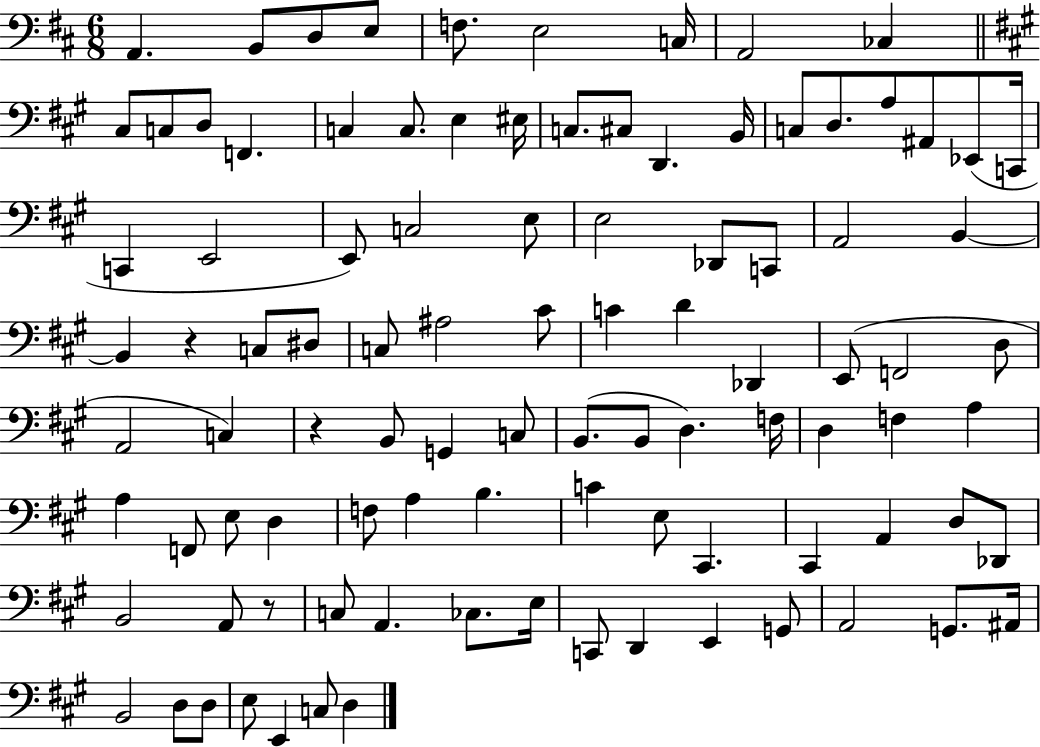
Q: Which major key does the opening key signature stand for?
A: D major